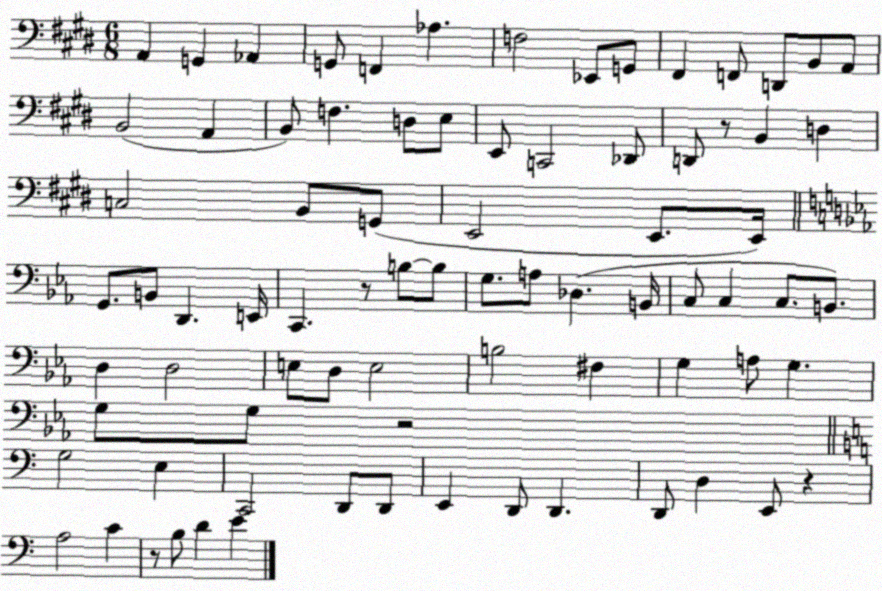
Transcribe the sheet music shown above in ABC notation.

X:1
T:
M:6/8
L:1/8
K:E clef=bass
A,,2 =G,,2 _A,,2 | =G,, =F,,2 _A,3 | =F,4 _E,, =G,, | F,,2 =F,, =D,, B,, A,, |
(B,,4 A,,2 | B,,) =F,3 =D, E, | E,, =C,,4 _D,, | =D,, z B,,2 =D,2 |
=C,4 B,, (=G,, | E,,4 E,,3/2 E,,/2) ||
K:Cm clef=bass
G,,3/2 =B,, D,,3 =E,,/2 | C,,3 z =B,- =B, | G,3/2 =A, (_D,3 =B,,/2 | C, C,2 C,3/2 =B,,3/2) |
D,2 D,4 | =E, D, =E,4 | =B,4 ^F,2 | G,2 =A, G,3 |
G, G, z4 ||
K:Am clef=bass
G,4 E,2 | C,,4 D,, D,, | E,,2 D,, D,,3 | D,, D,2 E,, z2 |
A,4 C2 | z B, D2 E2 |]